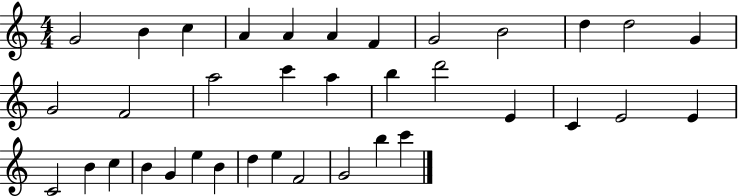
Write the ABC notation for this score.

X:1
T:
M:4/4
L:1/8
K:C
G4 B2 c2 | A2 A2 A2 F2 | G4 B4 | d2 d4 G2 |
G4 F4 | a4 c'2 a2 | b2 d'4 E2 | C2 E4 E2 |
C4 B2 c2 | B2 G2 e2 B2 | d2 e2 F4 | G4 b2 c'2 |]